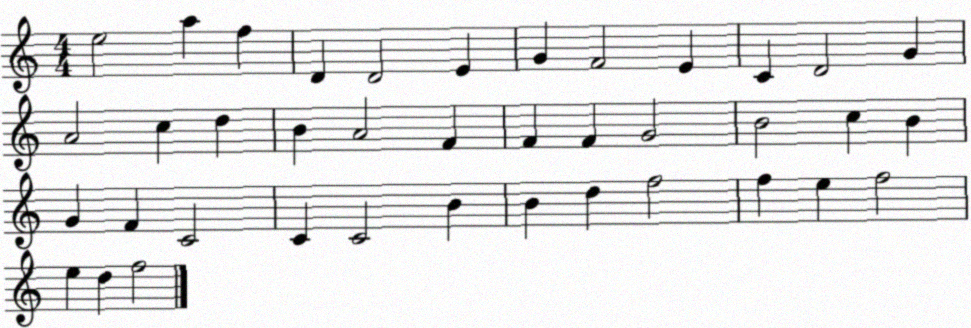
X:1
T:
M:4/4
L:1/8
K:C
e4 a2 f2 | D2 D4 E2 | G2 F4 E2 | C2 D4 G2 |
A4 c2 d2 | B2 A4 F2 | F2 F2 G4 | B4 c2 B2 |
G2 F2 C4 | C2 C4 B2 | B2 d2 f4 | f2 e2 f4 |
e2 d2 f4 |]